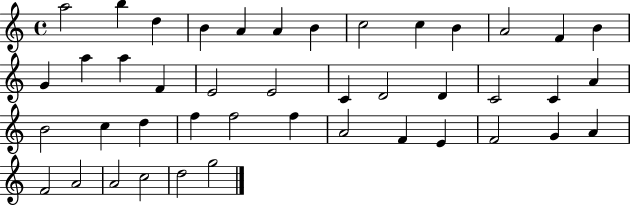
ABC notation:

X:1
T:
M:C
L:1/8
K:C
a4 b2 d2 | B2 A2 A2 B2 | c4 c2 B2 | A4 F2 B2 |
G2 a2 a2 F2 | E4 E4 | C2 D4 D2 | C4 C2 A2 |
B4 c2 d2 | f2 f4 f2 | A4 F2 E2 | F4 G2 A2 |
F4 A4 | A4 c4 | d4 g4 |]